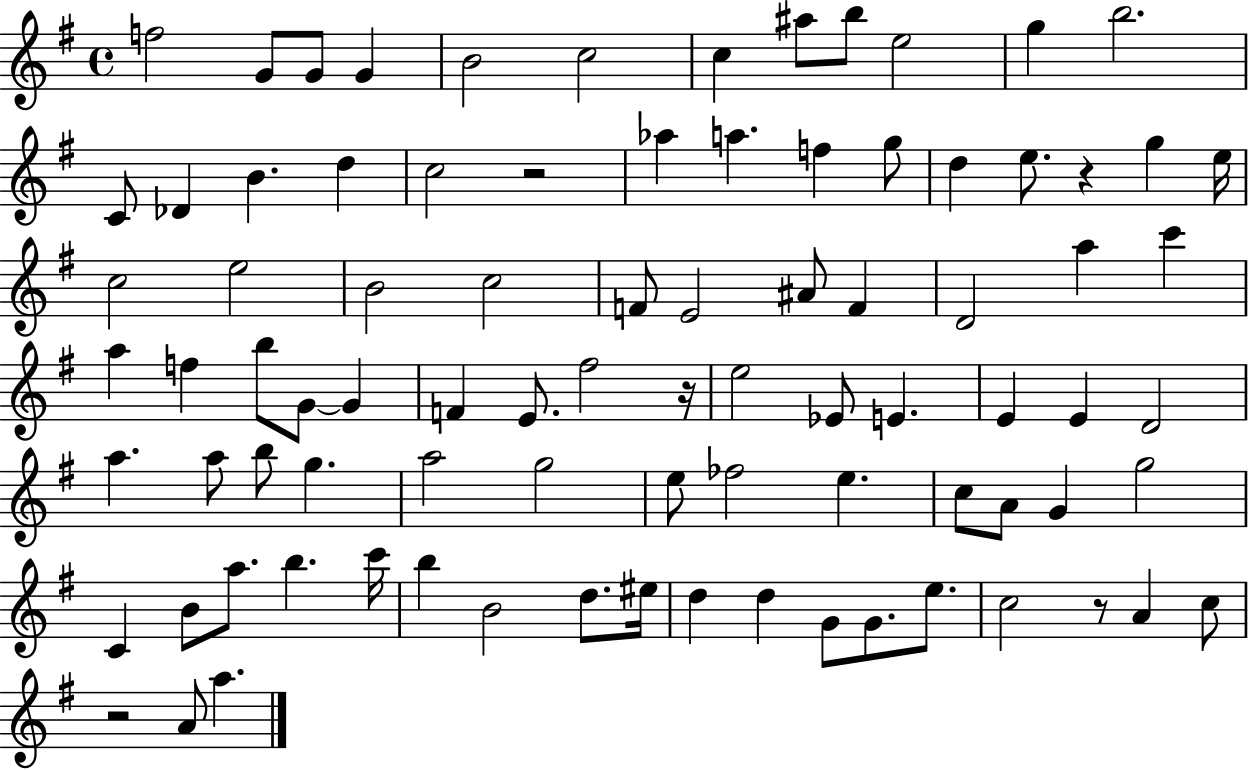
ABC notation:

X:1
T:
M:C
L:1/8
K:G
=f4 G G G2 | B4 c4 | c2 ^a b e4 | g2 b6 |
C _D2 B3 =d2 | c4 z4 | _a2 =a3 =f2 g | d2 e3/2 z2 g2 e/2 |
c4 e4 | B4 c4 | =F E4 ^A =F2 | D4 a2 c'2 |
a2 =f2 b G- G2 | =F2 E3/2 ^f4 z/2 | e4 _E =E3 | E2 E2 D4 |
a3 a b g3 | a4 g4 | e _f4 e3 | c A G2 g4 |
C2 B a3/2 b3 c'/2 | b2 B4 d3/2 ^e/2 | d2 d2 G G3/2 e3/2 | c4 z A2 c |
z4 A a3 |]